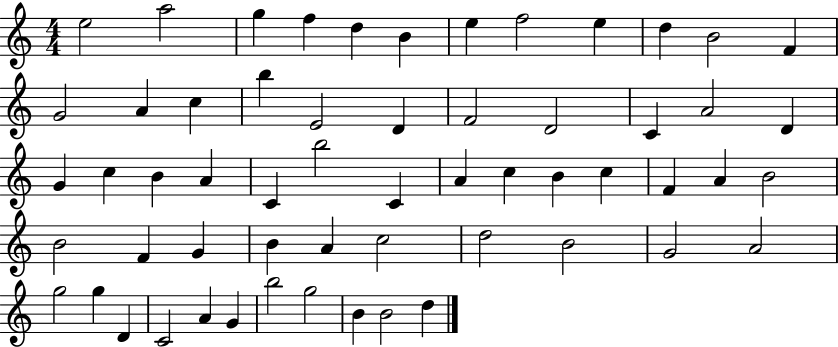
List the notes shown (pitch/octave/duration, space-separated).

E5/h A5/h G5/q F5/q D5/q B4/q E5/q F5/h E5/q D5/q B4/h F4/q G4/h A4/q C5/q B5/q E4/h D4/q F4/h D4/h C4/q A4/h D4/q G4/q C5/q B4/q A4/q C4/q B5/h C4/q A4/q C5/q B4/q C5/q F4/q A4/q B4/h B4/h F4/q G4/q B4/q A4/q C5/h D5/h B4/h G4/h A4/h G5/h G5/q D4/q C4/h A4/q G4/q B5/h G5/h B4/q B4/h D5/q